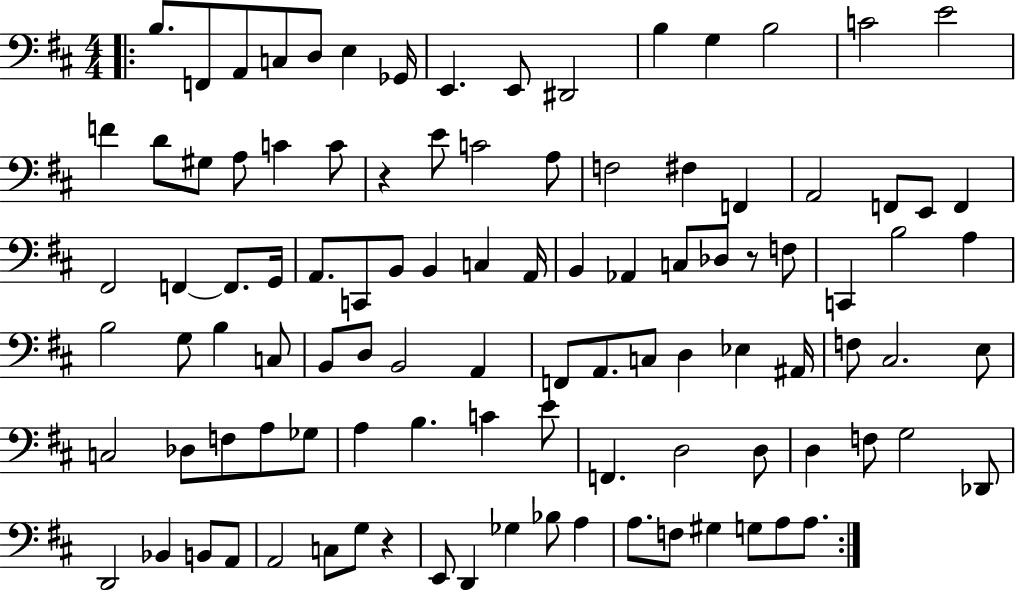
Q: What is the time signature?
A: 4/4